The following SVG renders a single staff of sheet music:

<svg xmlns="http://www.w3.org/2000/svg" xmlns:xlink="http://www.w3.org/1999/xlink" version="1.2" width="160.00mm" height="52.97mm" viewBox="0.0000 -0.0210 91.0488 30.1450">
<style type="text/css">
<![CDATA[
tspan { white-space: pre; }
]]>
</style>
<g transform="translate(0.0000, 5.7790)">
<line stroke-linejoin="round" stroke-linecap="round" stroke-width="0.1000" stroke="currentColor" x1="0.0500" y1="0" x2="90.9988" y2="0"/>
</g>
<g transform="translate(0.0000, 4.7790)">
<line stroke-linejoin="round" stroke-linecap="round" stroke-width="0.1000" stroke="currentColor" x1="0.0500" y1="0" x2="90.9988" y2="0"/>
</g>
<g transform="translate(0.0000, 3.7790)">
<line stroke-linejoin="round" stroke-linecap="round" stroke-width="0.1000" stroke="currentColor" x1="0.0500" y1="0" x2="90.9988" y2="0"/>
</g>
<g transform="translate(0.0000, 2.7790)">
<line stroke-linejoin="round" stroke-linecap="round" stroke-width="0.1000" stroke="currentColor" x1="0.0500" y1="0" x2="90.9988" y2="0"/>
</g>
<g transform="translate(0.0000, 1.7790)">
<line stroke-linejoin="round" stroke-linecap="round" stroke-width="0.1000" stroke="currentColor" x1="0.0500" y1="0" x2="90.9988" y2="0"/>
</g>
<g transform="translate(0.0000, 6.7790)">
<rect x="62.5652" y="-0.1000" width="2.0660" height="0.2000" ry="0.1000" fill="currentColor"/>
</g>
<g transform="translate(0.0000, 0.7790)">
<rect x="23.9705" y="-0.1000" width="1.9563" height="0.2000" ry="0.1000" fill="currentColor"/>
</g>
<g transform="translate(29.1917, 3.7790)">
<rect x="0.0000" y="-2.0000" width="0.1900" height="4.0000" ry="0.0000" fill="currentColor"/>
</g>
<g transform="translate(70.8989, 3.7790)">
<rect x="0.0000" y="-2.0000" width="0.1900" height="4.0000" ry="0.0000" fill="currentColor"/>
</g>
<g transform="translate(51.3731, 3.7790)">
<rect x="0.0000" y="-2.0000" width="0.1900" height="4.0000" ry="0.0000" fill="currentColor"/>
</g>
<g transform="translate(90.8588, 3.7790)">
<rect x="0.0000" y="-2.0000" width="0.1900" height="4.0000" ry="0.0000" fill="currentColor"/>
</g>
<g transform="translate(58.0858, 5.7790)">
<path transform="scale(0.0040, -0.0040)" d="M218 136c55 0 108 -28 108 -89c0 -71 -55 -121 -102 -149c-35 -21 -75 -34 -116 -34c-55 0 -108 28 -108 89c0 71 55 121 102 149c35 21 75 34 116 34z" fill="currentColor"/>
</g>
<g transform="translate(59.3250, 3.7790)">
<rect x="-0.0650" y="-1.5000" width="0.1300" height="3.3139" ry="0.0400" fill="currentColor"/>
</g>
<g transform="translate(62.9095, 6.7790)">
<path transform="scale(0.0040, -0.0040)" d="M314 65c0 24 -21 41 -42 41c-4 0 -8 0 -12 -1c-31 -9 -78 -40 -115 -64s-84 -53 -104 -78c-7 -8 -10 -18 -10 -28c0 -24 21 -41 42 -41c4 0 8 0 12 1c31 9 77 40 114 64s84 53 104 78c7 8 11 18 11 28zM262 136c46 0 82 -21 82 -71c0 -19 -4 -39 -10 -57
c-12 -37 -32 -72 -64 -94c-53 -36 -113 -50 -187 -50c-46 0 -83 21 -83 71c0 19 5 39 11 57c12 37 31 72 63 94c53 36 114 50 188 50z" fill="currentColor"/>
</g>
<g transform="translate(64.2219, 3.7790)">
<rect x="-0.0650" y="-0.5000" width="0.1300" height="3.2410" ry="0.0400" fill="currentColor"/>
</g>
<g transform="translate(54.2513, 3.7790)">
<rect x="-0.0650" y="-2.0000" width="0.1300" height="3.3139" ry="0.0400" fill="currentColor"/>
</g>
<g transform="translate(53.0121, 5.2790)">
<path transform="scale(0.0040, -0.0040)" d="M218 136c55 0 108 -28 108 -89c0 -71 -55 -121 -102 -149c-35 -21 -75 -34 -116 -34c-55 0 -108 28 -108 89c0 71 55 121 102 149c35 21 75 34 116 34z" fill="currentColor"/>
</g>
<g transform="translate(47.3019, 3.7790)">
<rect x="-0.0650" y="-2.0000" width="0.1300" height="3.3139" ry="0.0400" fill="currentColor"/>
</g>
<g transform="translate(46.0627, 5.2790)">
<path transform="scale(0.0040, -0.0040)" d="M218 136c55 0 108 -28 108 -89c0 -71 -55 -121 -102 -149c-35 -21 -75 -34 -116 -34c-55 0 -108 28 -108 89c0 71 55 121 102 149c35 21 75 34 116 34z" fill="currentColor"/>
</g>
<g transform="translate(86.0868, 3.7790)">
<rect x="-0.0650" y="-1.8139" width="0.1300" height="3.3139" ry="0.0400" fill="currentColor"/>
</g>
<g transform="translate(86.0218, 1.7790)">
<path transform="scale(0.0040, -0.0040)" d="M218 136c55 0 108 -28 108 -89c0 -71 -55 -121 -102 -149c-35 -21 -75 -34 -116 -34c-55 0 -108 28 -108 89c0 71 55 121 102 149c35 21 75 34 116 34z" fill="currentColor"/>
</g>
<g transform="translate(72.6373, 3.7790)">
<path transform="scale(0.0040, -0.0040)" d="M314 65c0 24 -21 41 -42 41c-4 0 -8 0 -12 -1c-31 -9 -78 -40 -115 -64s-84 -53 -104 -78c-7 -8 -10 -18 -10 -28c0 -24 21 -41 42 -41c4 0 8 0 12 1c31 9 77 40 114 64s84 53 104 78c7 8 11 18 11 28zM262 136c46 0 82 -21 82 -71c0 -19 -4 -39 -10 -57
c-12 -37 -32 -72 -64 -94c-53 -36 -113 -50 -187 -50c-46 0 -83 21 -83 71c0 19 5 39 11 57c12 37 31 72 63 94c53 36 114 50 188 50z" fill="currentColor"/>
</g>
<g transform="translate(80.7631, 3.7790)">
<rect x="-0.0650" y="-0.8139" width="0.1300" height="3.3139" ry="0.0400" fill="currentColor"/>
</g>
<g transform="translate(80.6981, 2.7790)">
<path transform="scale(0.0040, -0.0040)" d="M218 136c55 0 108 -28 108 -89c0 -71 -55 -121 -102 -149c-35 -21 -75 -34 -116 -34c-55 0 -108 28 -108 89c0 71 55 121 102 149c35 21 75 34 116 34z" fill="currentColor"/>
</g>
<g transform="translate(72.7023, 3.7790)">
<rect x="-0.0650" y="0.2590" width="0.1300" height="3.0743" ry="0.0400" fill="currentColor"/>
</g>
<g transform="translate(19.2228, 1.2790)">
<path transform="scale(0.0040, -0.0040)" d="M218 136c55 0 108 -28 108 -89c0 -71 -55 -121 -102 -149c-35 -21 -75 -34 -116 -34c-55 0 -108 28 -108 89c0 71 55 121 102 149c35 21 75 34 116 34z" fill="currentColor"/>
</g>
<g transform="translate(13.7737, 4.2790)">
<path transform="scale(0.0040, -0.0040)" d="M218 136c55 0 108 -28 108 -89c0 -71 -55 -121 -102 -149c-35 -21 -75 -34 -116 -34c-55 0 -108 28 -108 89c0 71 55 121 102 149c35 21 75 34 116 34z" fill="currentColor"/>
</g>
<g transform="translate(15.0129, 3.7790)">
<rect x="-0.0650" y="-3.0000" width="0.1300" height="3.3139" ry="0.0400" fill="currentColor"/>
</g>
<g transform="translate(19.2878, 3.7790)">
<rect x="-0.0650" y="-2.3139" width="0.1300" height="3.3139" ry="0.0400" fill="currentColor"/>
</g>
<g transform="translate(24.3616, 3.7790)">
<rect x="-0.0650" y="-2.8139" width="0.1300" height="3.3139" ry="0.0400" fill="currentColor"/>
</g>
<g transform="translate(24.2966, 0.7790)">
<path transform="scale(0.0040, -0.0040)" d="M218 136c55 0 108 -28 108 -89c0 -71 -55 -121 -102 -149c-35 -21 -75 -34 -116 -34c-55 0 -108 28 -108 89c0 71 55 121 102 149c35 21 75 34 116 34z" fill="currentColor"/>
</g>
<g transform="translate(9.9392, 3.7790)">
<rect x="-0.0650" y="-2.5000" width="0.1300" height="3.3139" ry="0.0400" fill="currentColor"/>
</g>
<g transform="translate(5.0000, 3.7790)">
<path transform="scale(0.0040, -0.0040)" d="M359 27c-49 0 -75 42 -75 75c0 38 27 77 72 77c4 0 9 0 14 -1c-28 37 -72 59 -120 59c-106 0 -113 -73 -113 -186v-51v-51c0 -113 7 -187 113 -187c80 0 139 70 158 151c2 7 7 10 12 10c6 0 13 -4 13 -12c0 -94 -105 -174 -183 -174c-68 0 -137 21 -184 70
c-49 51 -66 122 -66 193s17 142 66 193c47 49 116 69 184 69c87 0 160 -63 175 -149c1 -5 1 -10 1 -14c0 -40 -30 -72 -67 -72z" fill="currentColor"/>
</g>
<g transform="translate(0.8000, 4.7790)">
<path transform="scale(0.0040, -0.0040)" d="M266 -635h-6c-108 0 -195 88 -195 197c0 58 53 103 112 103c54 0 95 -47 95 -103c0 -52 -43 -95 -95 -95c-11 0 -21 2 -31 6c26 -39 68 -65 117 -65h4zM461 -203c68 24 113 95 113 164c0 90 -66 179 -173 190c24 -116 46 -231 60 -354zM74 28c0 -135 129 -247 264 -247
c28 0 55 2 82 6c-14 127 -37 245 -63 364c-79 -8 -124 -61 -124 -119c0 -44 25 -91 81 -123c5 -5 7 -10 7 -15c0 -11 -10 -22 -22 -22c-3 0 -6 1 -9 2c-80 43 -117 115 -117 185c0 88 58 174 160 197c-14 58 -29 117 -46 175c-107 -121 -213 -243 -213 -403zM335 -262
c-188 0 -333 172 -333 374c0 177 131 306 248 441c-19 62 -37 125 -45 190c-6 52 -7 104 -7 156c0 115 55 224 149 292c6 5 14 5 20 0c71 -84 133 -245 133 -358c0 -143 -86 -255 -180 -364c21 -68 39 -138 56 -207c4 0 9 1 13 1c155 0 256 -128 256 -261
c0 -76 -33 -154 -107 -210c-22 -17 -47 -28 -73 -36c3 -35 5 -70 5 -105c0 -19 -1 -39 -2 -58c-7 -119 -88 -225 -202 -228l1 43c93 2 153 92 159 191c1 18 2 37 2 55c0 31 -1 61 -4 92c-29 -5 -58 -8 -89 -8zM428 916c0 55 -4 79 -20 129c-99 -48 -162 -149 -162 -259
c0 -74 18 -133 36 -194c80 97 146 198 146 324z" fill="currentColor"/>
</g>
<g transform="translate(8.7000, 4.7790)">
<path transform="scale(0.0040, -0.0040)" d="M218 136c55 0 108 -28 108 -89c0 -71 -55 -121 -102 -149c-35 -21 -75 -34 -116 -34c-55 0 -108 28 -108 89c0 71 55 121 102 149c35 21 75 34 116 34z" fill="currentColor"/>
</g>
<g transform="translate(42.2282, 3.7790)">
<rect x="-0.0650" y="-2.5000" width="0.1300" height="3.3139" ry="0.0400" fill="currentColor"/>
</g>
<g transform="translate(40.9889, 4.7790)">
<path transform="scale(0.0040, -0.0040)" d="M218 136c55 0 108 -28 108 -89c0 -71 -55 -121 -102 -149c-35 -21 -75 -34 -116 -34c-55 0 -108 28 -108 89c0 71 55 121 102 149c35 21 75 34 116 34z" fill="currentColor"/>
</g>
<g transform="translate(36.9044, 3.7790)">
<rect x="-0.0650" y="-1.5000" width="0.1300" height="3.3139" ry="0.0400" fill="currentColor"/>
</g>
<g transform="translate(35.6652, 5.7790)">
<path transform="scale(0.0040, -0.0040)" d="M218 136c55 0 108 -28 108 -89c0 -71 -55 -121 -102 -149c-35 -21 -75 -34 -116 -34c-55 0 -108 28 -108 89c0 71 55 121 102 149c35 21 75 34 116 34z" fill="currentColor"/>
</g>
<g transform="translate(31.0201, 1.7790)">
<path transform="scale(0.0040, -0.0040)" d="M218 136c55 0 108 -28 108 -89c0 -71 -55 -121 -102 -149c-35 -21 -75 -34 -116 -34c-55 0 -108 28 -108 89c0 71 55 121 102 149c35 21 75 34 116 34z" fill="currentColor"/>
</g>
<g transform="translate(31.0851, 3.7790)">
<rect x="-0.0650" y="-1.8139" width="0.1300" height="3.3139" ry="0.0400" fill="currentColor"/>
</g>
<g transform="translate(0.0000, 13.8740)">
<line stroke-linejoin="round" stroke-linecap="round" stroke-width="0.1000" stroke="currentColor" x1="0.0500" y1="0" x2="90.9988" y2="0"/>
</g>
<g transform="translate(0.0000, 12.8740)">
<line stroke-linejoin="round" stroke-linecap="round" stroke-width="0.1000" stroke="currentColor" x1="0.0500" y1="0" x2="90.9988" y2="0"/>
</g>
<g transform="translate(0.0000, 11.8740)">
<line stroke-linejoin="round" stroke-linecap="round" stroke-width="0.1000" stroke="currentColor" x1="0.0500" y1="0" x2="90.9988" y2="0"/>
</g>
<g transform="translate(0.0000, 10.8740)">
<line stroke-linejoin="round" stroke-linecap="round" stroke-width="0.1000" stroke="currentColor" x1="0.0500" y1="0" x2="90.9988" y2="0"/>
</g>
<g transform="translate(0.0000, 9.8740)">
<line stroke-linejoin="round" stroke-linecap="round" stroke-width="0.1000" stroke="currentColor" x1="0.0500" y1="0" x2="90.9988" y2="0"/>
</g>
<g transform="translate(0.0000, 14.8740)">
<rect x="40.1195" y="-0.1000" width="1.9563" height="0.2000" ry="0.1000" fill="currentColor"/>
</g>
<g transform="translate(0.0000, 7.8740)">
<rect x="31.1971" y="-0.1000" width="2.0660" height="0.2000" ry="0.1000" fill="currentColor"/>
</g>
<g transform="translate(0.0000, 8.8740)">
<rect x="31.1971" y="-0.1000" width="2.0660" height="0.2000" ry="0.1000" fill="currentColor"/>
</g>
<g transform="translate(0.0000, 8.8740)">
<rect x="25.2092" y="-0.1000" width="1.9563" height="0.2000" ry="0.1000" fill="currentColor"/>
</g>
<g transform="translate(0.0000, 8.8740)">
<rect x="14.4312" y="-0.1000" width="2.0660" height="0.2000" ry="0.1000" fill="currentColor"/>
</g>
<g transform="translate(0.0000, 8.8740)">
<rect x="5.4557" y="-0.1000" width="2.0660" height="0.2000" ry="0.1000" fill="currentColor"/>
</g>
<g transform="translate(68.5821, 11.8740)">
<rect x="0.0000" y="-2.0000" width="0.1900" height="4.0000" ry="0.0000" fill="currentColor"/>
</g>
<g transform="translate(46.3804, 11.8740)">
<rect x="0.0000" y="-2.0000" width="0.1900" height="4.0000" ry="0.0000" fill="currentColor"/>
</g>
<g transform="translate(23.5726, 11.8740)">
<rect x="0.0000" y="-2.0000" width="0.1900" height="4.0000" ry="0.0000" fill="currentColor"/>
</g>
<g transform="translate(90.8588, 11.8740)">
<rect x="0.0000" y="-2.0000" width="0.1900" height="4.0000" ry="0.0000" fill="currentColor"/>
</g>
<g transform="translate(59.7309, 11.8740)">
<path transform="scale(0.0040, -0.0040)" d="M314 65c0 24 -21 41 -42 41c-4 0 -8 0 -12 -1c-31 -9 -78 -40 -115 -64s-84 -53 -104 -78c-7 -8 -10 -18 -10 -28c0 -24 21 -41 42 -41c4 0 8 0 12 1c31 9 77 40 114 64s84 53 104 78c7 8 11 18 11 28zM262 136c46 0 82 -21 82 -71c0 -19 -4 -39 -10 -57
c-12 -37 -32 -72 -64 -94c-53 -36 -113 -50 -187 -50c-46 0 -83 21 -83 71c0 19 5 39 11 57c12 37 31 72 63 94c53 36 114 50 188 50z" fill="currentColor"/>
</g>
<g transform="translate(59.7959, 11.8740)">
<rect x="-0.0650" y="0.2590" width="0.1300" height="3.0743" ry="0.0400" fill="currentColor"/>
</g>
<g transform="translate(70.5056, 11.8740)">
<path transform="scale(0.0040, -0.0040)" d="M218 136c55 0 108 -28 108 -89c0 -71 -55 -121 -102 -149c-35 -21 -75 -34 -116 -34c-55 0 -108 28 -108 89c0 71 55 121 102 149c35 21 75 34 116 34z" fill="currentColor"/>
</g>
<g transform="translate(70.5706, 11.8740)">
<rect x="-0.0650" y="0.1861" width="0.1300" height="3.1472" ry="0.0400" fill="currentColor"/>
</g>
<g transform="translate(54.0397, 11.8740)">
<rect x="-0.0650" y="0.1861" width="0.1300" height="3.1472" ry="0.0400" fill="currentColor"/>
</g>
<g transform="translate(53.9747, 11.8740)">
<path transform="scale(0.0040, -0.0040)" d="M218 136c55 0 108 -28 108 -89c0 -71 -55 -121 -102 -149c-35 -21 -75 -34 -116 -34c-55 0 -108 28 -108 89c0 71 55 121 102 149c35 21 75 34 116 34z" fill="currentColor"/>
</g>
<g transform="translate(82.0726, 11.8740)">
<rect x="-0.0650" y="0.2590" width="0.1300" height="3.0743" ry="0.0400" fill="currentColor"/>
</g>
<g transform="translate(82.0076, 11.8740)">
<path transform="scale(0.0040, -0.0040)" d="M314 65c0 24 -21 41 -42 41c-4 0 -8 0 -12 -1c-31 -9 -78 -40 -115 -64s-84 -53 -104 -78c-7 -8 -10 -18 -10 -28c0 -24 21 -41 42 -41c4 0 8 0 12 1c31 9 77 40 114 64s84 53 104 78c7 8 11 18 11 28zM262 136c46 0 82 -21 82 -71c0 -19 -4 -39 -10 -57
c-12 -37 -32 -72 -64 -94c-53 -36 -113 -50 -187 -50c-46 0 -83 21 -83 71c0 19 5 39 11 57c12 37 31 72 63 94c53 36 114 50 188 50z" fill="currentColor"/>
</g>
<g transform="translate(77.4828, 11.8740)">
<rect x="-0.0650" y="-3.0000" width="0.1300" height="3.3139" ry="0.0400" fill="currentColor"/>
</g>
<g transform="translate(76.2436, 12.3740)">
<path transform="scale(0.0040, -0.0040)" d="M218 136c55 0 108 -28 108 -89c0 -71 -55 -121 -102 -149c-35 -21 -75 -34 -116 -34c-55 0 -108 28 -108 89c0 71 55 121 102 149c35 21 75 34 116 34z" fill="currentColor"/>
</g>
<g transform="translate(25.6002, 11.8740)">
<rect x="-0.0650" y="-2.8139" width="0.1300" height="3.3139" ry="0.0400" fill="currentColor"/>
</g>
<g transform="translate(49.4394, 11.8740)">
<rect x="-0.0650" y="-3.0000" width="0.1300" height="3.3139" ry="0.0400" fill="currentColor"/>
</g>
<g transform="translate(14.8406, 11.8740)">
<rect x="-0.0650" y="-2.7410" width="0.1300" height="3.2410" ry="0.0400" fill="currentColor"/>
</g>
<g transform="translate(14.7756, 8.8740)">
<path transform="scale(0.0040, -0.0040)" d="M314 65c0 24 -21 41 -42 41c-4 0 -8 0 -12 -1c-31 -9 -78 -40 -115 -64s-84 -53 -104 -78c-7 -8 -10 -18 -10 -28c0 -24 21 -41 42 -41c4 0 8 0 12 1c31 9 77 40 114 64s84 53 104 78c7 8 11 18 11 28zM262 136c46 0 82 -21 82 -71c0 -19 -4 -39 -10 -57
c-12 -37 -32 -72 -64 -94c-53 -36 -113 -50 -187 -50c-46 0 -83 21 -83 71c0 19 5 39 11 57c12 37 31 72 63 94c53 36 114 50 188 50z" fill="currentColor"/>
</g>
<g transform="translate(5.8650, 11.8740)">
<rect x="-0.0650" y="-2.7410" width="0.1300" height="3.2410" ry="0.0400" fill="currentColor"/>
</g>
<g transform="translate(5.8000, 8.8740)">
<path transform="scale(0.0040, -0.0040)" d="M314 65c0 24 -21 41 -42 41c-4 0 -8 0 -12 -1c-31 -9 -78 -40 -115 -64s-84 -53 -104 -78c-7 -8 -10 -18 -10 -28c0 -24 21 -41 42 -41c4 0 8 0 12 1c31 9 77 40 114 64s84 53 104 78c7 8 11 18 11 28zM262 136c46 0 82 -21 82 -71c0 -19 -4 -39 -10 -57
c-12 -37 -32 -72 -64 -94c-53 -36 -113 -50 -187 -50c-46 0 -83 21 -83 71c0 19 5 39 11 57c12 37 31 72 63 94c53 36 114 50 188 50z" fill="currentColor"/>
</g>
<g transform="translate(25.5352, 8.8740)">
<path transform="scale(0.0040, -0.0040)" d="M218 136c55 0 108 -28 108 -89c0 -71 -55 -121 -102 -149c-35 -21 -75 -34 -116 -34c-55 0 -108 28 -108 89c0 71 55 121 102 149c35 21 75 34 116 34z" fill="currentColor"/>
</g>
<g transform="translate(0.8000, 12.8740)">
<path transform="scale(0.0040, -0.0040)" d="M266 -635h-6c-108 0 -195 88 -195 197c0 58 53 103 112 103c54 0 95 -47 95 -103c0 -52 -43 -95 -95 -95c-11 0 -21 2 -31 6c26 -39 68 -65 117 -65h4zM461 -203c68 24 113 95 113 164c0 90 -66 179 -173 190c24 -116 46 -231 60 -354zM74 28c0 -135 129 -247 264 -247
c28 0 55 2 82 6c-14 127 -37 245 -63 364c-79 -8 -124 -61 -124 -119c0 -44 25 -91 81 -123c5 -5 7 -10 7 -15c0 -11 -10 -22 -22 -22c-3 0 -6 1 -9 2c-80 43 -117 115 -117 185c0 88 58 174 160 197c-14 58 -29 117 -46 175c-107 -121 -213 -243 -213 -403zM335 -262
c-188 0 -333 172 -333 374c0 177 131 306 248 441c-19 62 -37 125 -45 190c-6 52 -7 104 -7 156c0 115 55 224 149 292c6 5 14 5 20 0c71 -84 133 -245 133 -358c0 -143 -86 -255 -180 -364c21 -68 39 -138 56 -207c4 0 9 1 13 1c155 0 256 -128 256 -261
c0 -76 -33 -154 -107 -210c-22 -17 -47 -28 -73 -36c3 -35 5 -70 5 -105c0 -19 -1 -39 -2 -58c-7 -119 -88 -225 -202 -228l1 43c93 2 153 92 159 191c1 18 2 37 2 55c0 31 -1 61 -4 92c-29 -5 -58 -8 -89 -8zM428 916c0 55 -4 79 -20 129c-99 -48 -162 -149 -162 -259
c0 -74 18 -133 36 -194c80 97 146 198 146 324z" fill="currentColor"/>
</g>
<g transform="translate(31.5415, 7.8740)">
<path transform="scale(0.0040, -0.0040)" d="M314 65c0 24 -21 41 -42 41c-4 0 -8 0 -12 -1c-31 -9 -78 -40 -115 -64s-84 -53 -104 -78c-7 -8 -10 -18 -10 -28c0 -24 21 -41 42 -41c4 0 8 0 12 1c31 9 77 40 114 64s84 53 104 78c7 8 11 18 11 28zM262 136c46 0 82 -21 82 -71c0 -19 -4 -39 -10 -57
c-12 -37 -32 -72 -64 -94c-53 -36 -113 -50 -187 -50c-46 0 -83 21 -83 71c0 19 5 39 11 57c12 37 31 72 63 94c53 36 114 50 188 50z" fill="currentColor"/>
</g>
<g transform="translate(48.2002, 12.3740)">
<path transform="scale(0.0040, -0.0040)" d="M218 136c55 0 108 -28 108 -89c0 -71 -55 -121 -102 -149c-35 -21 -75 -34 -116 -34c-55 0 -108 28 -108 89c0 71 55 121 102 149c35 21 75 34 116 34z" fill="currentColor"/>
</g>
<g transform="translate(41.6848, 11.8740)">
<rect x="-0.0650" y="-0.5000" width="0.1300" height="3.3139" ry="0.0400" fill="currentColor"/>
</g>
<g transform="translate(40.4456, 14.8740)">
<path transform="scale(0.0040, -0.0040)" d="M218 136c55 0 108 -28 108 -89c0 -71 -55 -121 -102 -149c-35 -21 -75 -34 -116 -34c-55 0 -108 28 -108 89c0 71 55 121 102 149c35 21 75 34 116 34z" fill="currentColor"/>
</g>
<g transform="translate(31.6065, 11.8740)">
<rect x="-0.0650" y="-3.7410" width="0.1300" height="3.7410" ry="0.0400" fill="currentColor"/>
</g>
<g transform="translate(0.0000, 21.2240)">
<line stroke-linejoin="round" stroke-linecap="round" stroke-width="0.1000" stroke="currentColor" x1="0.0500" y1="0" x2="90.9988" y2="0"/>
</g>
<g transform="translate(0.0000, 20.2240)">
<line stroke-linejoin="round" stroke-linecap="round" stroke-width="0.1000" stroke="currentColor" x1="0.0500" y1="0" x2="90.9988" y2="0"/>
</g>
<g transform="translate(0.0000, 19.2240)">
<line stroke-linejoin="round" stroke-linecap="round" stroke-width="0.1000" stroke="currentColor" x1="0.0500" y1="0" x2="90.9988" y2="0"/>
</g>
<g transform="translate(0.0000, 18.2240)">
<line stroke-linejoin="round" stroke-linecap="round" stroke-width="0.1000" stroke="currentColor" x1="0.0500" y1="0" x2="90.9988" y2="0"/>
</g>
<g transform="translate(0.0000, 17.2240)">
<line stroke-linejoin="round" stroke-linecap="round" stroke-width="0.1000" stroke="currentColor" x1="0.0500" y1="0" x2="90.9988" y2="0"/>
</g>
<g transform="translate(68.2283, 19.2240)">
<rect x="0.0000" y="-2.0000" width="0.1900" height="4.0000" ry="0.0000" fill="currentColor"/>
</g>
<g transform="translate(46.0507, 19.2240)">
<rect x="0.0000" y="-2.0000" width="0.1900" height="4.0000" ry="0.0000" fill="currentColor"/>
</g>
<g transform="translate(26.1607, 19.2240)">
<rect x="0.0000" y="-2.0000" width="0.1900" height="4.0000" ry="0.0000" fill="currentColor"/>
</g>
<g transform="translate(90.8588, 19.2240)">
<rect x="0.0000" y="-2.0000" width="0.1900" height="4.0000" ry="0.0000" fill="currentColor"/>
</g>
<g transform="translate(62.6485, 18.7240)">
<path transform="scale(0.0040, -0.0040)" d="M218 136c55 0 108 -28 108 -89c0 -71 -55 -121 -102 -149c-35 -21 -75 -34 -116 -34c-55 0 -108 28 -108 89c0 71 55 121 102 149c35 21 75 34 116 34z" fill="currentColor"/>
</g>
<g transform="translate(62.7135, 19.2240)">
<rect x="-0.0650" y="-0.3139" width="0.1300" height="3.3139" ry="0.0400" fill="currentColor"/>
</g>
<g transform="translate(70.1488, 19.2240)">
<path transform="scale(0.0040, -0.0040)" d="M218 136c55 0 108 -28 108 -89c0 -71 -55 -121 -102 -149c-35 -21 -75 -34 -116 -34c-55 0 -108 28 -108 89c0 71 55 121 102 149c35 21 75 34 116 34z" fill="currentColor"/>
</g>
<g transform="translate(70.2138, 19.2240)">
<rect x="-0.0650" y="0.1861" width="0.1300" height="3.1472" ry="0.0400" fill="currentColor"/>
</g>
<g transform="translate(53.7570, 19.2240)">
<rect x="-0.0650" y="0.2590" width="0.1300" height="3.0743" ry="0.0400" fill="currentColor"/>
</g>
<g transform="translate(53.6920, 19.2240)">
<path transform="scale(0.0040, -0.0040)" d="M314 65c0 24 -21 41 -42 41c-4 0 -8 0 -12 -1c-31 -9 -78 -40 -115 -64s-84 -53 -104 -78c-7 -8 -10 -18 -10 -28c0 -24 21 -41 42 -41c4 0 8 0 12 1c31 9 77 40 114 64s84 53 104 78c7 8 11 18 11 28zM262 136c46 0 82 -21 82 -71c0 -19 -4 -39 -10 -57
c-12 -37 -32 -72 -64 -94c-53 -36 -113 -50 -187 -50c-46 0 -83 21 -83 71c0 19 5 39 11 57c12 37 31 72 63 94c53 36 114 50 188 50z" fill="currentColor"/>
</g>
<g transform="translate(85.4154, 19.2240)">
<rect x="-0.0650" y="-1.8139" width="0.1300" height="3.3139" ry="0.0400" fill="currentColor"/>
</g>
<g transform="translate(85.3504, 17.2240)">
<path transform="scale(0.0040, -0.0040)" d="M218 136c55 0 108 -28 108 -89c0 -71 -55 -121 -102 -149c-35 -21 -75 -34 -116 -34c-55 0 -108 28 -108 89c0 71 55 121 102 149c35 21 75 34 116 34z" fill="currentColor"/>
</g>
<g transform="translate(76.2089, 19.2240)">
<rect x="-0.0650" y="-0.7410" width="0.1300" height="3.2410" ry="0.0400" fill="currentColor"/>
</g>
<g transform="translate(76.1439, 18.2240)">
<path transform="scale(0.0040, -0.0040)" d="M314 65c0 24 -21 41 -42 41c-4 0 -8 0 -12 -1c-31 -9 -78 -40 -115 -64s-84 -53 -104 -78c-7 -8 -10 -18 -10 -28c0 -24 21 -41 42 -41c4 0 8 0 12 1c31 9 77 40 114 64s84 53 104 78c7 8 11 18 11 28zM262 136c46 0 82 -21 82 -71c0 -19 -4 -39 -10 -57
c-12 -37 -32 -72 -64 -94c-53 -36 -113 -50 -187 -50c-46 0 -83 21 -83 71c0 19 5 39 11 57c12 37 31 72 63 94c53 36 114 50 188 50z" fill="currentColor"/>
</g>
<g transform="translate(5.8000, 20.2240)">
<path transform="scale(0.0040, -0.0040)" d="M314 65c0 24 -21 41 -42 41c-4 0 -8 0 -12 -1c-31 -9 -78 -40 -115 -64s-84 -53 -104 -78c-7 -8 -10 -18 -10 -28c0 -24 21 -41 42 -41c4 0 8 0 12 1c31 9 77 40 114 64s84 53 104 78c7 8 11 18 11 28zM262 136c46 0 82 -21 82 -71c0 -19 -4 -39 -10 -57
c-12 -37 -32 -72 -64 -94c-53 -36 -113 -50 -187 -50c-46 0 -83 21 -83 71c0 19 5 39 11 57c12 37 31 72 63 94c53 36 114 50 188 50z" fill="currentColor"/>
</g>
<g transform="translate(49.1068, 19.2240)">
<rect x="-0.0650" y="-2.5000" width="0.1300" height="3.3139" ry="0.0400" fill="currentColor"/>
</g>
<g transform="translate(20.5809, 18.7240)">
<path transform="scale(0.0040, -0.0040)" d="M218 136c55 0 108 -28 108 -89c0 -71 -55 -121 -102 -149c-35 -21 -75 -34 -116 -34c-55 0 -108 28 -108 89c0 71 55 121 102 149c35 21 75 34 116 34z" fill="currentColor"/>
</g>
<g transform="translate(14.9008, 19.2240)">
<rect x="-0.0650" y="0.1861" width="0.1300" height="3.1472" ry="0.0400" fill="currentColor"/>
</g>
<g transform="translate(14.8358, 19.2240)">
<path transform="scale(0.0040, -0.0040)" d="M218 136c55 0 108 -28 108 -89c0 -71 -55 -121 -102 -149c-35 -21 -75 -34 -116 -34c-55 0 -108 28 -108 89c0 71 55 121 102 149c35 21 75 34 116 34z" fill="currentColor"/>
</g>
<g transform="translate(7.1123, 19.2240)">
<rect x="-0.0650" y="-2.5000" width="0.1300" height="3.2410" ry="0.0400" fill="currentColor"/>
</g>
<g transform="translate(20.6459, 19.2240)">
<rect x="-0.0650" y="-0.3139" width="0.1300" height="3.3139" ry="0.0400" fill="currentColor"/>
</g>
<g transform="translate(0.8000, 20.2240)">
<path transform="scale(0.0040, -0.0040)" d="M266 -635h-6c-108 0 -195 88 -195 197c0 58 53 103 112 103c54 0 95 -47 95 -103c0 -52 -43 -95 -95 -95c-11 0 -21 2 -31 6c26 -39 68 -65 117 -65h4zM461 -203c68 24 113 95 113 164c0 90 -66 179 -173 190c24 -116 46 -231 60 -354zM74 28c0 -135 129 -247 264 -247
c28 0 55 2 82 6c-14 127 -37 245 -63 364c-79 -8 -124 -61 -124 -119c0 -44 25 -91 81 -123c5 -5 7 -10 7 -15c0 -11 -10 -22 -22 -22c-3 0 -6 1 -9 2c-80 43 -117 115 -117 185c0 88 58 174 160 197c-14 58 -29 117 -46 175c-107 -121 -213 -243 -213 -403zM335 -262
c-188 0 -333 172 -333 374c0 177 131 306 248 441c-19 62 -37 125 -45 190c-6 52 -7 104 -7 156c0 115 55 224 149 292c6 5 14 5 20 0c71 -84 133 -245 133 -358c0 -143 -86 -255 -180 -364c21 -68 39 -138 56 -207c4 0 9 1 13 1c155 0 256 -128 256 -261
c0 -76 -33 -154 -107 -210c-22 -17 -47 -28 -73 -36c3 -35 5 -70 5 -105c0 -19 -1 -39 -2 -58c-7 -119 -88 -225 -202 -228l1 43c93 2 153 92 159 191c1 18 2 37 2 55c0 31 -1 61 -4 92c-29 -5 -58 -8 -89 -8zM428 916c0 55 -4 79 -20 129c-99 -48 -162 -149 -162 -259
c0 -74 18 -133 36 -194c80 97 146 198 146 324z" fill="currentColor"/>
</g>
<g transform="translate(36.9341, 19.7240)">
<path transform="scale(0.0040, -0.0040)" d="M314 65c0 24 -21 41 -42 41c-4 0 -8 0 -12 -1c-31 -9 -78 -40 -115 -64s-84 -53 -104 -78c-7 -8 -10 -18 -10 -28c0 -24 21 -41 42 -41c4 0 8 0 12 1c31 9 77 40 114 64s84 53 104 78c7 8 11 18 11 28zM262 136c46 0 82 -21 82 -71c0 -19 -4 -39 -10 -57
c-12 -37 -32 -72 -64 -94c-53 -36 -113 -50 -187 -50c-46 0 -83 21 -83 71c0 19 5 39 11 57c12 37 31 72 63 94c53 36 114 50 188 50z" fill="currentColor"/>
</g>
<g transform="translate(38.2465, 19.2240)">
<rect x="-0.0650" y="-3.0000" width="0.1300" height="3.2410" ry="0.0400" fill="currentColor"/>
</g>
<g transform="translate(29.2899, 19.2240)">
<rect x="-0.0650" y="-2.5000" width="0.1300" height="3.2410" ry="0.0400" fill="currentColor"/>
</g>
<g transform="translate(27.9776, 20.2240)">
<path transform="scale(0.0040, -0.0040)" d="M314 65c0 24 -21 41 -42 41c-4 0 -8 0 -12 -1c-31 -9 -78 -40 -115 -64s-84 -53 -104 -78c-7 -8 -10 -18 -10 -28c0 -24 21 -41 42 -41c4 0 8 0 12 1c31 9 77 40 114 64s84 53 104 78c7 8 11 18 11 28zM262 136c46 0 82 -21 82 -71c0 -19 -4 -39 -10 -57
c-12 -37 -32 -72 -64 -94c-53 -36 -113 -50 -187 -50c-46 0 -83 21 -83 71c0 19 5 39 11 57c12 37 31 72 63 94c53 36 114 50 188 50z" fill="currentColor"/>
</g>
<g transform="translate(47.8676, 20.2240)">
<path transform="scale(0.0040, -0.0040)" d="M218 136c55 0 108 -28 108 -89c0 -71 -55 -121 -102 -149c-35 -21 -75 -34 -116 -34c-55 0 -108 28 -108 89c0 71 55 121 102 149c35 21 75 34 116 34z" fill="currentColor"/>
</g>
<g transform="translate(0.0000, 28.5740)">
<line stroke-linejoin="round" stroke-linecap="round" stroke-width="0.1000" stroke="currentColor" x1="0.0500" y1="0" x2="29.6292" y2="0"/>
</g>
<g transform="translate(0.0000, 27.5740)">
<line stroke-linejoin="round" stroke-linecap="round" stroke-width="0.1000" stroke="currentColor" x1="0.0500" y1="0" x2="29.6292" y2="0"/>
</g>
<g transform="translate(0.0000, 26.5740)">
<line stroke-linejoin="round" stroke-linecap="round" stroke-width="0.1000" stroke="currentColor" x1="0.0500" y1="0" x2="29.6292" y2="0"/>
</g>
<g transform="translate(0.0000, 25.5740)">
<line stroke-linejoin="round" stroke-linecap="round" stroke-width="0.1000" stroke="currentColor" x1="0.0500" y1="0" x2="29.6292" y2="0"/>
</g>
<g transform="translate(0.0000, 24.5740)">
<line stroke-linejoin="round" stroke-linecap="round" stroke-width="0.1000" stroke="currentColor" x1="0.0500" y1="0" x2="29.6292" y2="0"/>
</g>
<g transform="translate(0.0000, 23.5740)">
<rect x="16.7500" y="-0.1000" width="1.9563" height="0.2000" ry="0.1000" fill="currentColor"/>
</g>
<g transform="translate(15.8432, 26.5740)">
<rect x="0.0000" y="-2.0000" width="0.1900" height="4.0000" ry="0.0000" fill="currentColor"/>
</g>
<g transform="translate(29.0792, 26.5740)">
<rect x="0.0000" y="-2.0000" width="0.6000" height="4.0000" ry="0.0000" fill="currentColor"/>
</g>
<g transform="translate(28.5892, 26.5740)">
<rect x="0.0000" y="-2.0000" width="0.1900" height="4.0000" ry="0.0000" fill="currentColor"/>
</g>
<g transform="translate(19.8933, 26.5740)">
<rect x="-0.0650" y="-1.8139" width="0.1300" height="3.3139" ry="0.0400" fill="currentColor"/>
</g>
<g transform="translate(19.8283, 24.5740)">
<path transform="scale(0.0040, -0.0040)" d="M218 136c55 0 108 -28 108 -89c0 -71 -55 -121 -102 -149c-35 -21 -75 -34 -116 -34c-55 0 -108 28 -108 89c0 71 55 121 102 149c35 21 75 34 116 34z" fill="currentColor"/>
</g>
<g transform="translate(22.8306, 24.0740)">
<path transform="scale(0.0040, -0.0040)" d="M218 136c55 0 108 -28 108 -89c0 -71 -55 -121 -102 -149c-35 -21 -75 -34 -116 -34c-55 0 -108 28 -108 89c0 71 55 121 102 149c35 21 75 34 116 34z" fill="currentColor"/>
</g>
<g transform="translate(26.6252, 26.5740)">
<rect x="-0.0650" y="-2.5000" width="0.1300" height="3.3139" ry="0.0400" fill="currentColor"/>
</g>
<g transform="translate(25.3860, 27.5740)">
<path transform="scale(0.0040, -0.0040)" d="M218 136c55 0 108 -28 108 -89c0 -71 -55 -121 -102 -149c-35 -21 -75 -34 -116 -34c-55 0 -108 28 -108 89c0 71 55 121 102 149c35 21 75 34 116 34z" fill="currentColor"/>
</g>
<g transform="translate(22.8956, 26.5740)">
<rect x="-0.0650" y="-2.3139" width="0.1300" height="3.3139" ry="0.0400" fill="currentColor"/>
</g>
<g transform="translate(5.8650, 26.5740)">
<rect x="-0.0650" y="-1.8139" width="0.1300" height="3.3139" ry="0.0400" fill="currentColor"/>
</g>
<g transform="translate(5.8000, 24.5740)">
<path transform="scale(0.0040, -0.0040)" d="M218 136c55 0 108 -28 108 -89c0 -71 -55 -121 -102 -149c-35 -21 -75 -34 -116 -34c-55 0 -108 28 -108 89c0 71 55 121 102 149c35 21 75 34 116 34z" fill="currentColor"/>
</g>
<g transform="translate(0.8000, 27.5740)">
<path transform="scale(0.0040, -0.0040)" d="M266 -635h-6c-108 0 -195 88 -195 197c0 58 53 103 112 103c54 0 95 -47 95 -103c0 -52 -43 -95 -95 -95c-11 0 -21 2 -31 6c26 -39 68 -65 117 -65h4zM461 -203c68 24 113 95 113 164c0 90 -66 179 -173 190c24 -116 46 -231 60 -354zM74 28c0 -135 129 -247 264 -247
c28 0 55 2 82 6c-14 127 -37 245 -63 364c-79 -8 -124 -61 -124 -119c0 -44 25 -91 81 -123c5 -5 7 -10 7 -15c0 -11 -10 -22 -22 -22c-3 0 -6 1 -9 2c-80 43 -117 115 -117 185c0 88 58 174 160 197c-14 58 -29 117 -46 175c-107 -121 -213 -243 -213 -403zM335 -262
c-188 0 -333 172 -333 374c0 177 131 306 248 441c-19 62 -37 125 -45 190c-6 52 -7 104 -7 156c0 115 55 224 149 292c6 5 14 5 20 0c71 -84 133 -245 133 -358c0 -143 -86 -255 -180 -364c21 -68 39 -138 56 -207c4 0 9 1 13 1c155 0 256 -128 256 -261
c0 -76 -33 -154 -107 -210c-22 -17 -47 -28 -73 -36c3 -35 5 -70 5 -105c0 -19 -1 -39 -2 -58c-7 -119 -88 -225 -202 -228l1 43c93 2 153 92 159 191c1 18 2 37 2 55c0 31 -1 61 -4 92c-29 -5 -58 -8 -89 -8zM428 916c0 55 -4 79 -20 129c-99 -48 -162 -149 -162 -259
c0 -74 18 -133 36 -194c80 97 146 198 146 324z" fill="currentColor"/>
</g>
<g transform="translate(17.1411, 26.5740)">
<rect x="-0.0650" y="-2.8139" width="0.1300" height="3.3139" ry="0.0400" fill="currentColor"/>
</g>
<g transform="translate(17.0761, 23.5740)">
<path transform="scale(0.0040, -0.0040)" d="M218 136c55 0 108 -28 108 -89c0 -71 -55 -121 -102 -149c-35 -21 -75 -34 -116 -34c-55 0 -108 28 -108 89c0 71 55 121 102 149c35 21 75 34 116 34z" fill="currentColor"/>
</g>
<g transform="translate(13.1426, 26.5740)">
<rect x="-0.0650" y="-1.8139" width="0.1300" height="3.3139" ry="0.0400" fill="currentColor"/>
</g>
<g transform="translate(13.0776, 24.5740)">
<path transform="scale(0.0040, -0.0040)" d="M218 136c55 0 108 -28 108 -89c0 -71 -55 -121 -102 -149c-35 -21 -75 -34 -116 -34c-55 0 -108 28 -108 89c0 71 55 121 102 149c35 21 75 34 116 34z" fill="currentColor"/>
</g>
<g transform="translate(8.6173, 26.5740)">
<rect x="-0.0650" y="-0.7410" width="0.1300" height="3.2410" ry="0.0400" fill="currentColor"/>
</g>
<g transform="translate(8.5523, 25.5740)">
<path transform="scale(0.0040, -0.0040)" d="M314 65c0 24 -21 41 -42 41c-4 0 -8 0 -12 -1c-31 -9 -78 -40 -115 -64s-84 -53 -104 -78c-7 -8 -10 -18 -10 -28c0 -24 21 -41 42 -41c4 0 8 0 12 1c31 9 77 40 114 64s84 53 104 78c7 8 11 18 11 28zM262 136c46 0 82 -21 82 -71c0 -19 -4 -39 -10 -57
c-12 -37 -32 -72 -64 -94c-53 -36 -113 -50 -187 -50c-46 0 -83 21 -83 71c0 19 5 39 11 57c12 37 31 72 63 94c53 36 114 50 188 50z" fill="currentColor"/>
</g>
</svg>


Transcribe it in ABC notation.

X:1
T:
M:C
L:1/8
K:C
G2 A2 g2 a2 | f2 E2 G2 F2 | F2 E2 C4 | B4 d2 f2 |
a4 a4 | a2 c'4 C2 | A2 B2 B4 | B2 A2 B4 |
G4 B2 c2 | G4 A4 | G2 B4 c2 | B2 d4 f2 |
f2 d4 f2 | a2 f2 g2 G2 |]